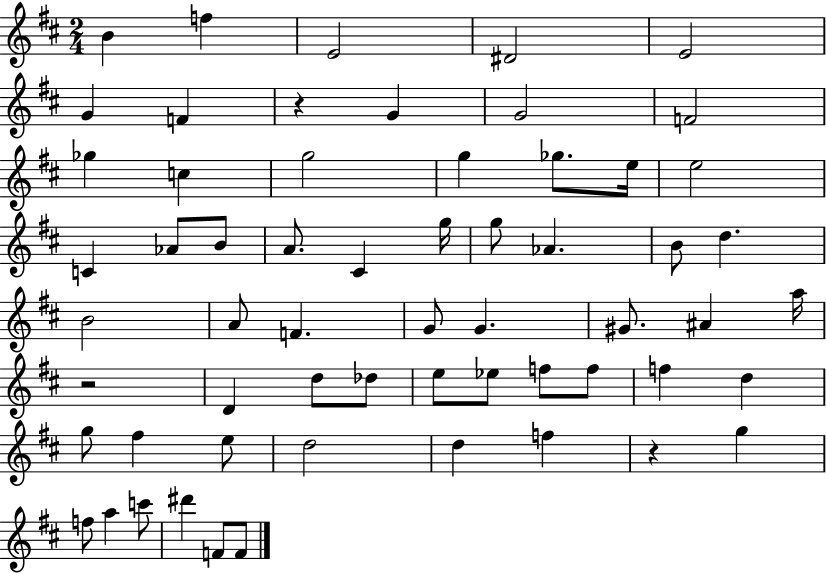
X:1
T:
M:2/4
L:1/8
K:D
B2 =f2 | E4 | ^D4 | E4 |
G2 =F2 | z2 G2 | G4 | =F4 |
_g2 =c2 | g4 | g2 _g3/2 e/2 | e4 |
=C2 _A B | A3/2 C2 g/2 | g _A3 | B d3 |
B4 | A =F3 | G G3 | ^G3/2 ^A2 =a/2 |
z4 | D2 d _d | e _e =f =f | =f2 d2 |
g f2 e | d4 | d2 =f2 | z2 g2 |
=f a2 =c' | ^d'2 =F =F |]